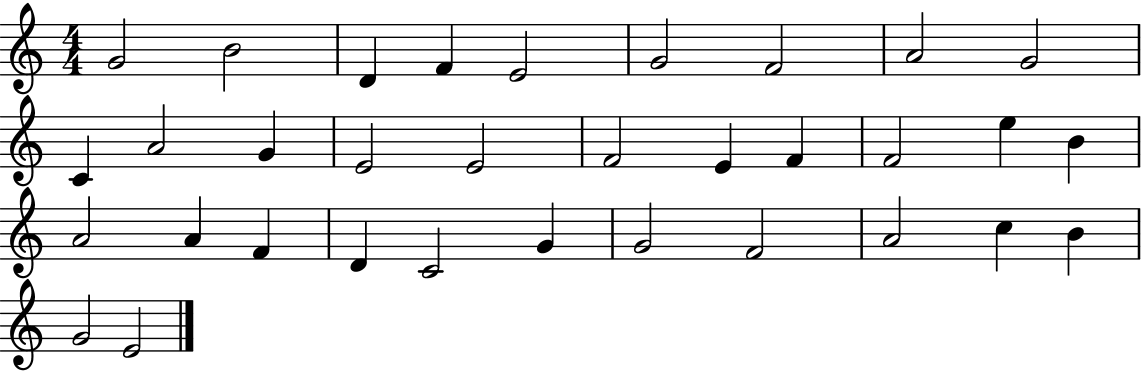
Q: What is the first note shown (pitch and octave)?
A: G4